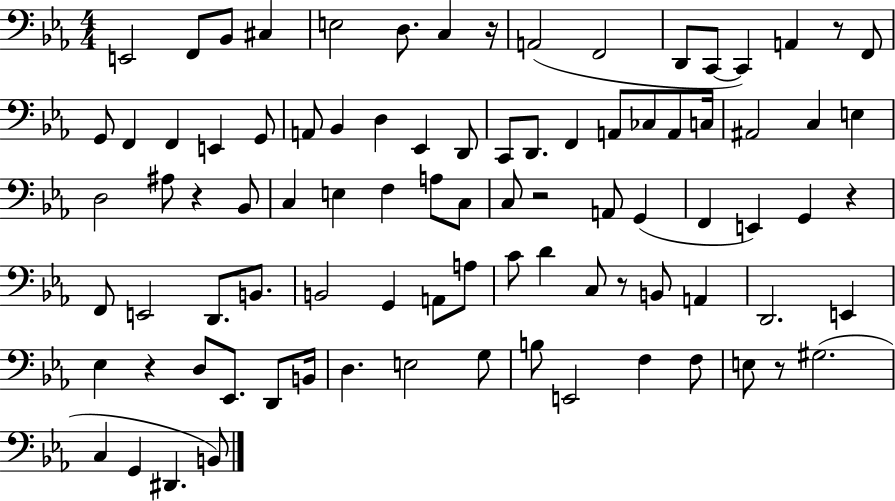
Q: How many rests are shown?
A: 8